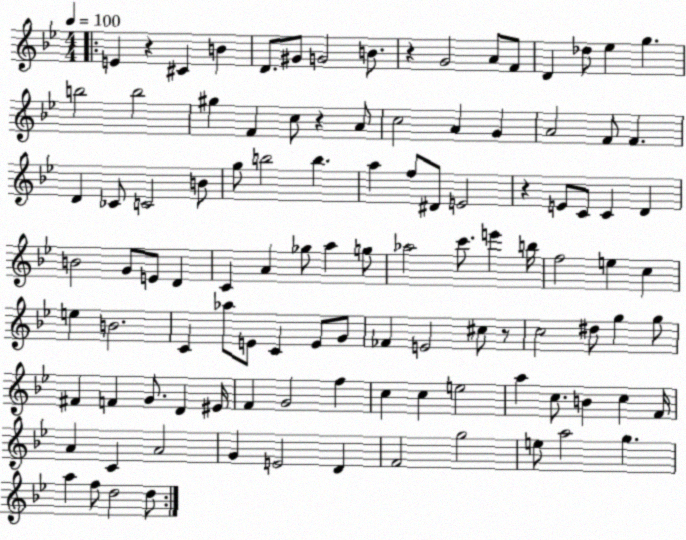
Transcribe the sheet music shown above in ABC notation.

X:1
T:
M:4/4
L:1/8
Q:1/4=100
K:Bb
|: =E2 z2 ^C2 =B2 | D3/2 ^G =G4 =B3/2 | z2 G4 A F | D2 _d e2 g3 |
=b4 =b4 | ^g2 F2 c z2 A | c4 A2 G2 | A4 F F3 |
D2 _C =C4 =B | g =b4 =b3 | a2 f ^D =E4 | z2 =E C C2 D2 |
=B4 G =E D2 | C2 A2 _g a2 =g | _a4 c'3/2 =e'2 =b/2 | f4 =e2 c2 |
=e2 =B6 | C2 _a =E C2 =E G | _F2 =E4 ^c z | c4 ^d g2 g |
^F2 =F2 G3/2 D2 ^E/2 | F2 G4 f2 | c2 c2 =e4 | a2 c3/2 =B2 c2 F/2 |
A2 C2 A4 | G2 =E4 D2 | F4 g4 | =e a4 g3 |
a2 f d4 d :|